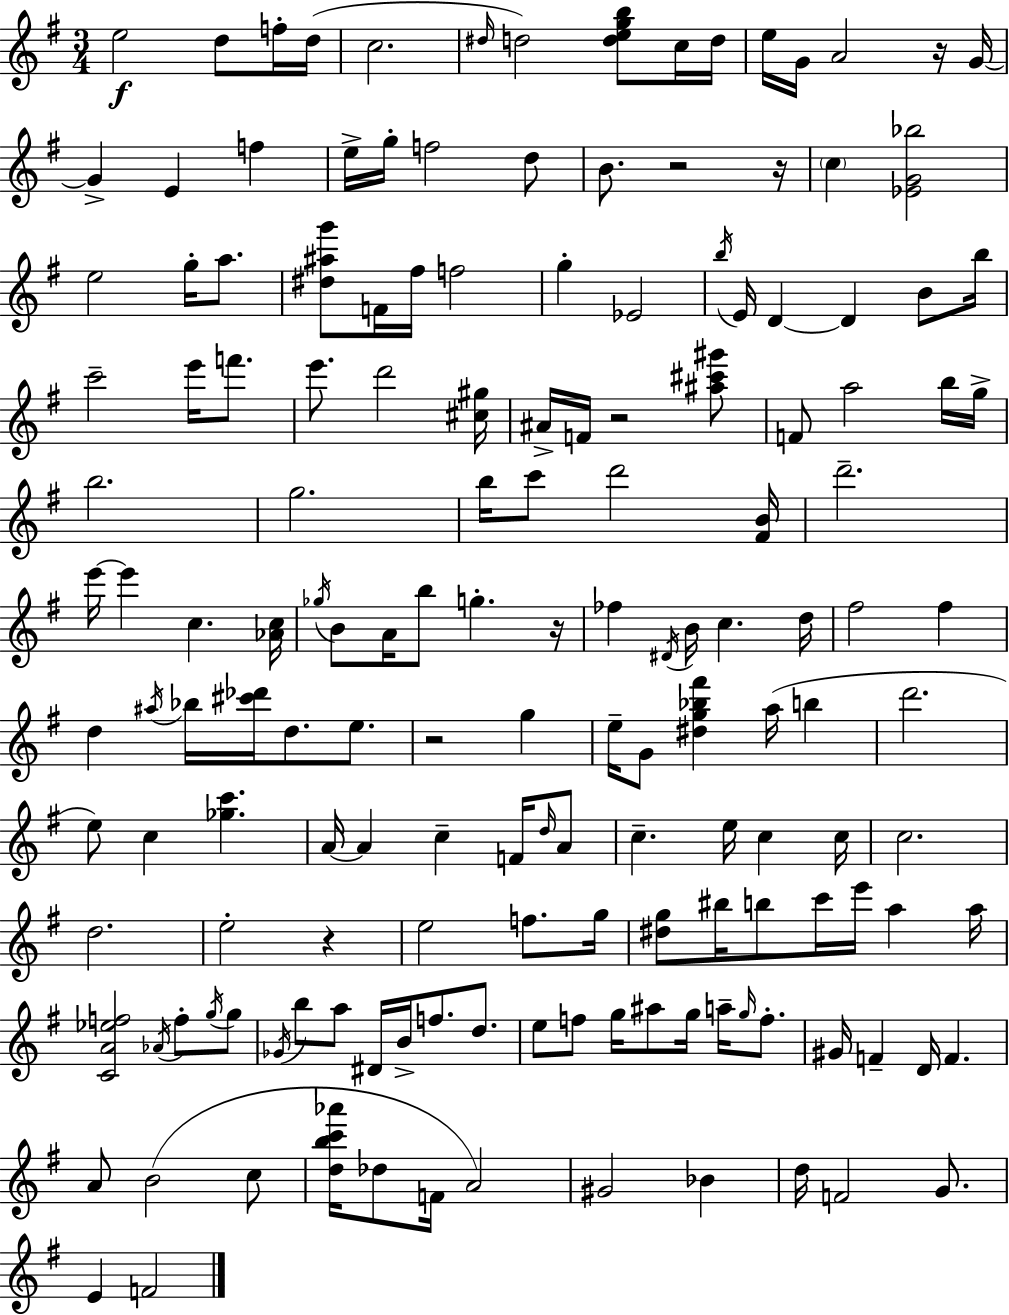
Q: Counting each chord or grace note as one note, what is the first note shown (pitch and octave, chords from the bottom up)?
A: E5